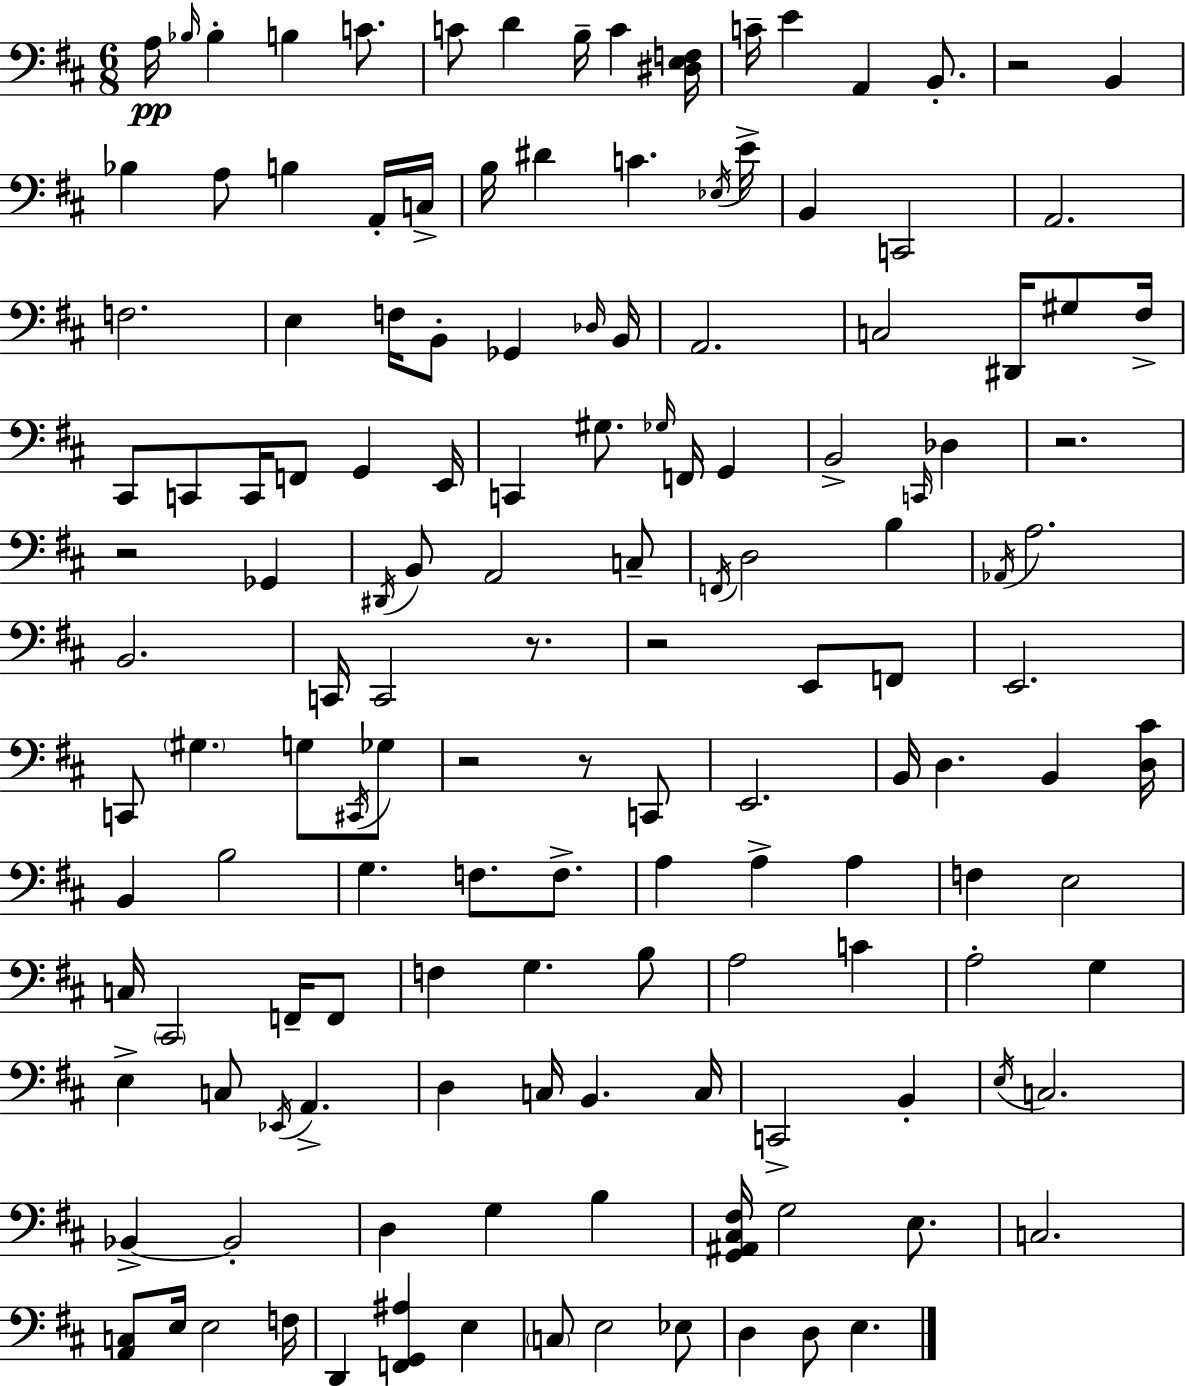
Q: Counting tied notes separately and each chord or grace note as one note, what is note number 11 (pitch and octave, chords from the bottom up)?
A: C4